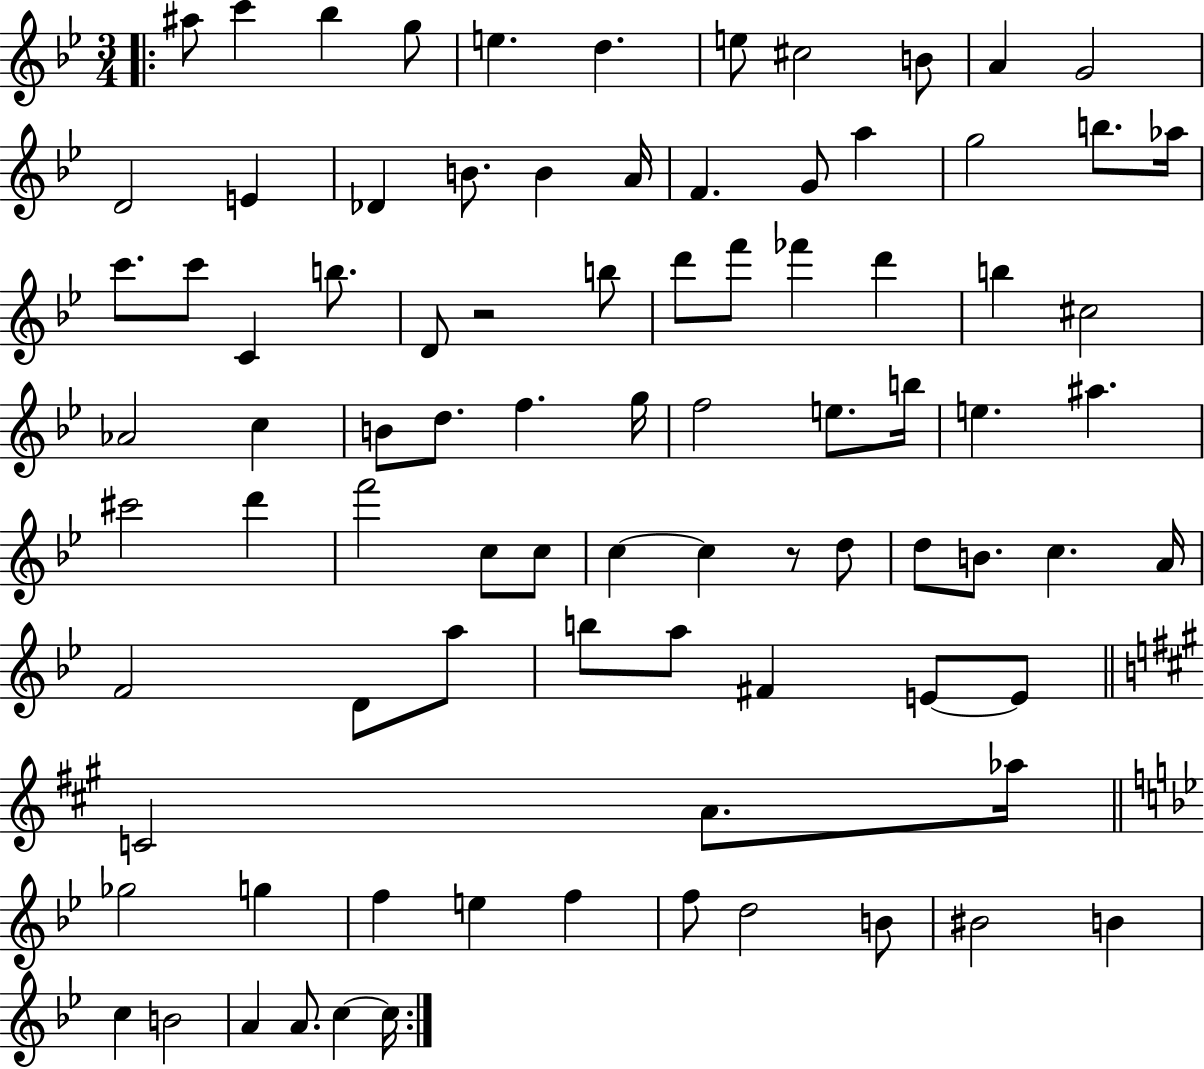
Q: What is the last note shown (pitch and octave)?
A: C5